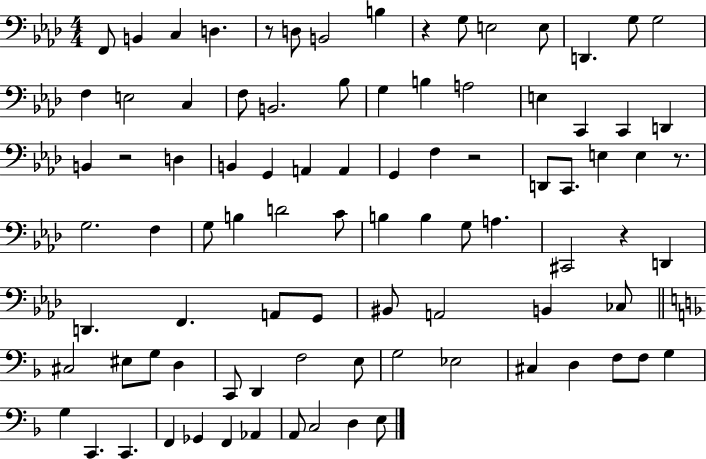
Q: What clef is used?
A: bass